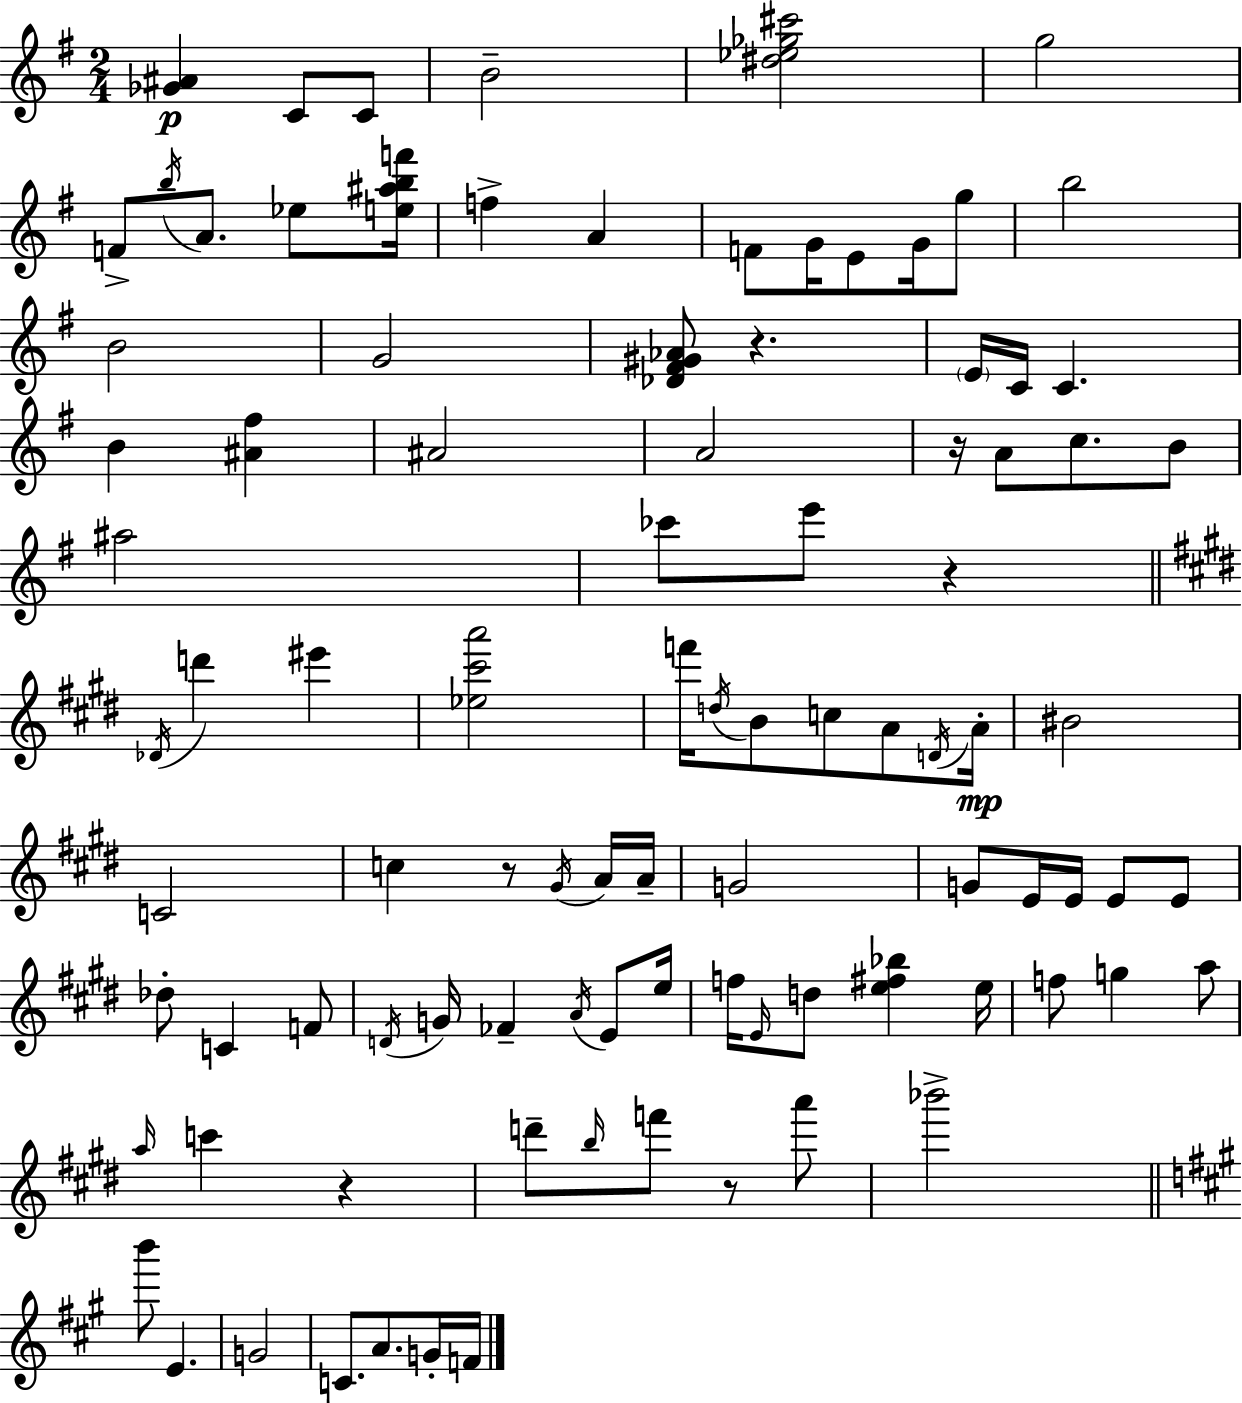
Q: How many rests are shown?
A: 6